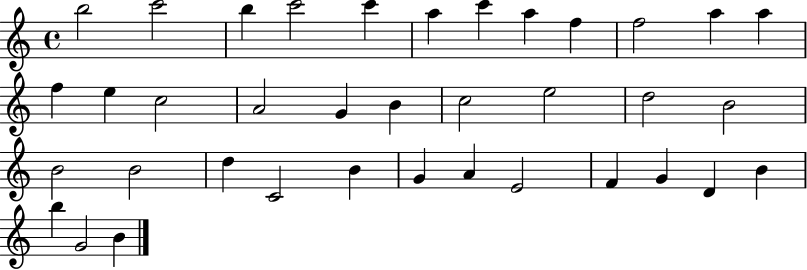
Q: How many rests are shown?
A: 0